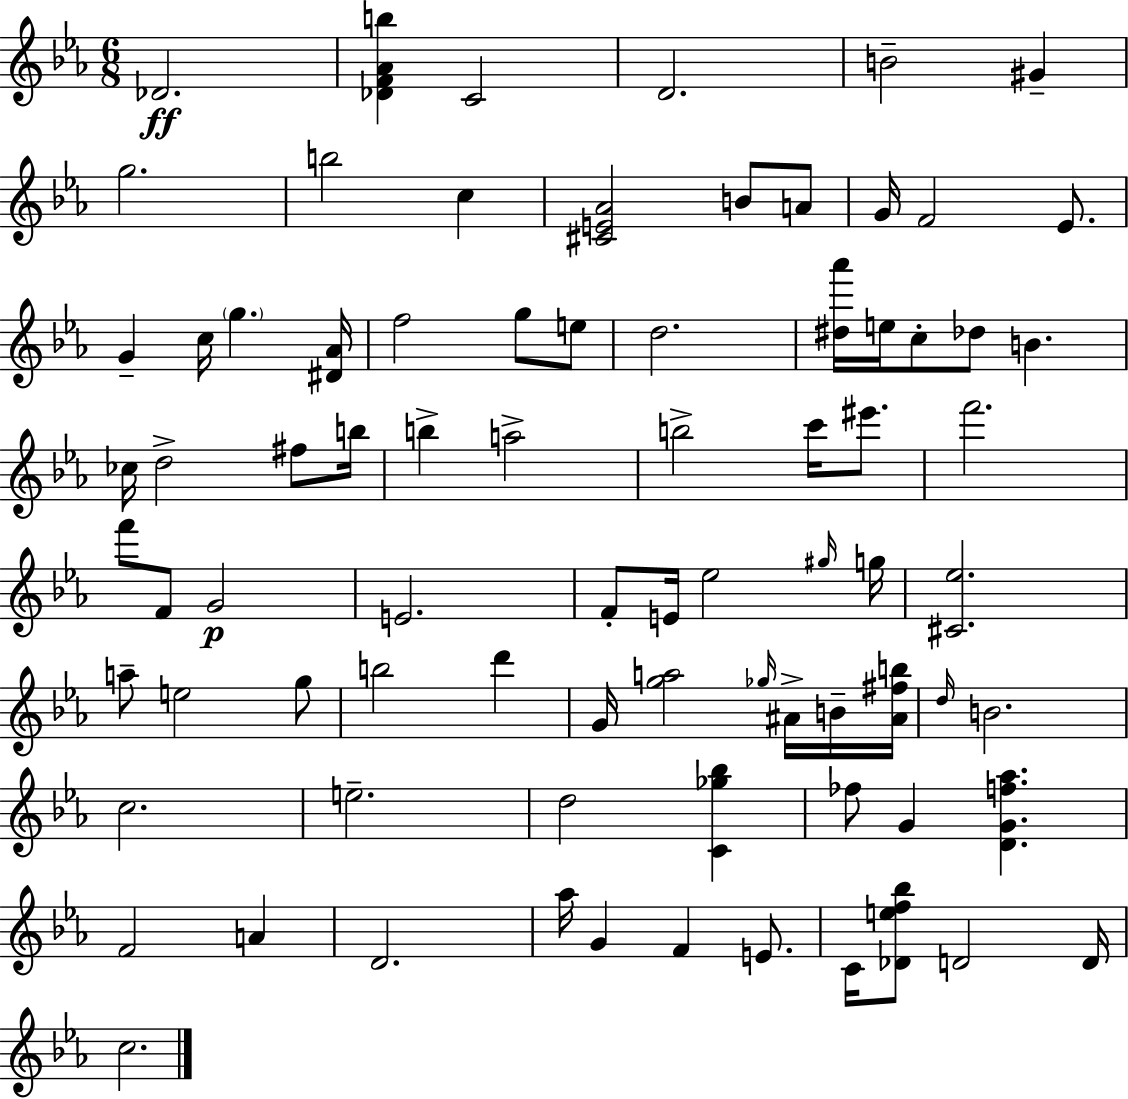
{
  \clef treble
  \numericTimeSignature
  \time 6/8
  \key c \minor
  des'2.\ff | <des' f' aes' b''>4 c'2 | d'2. | b'2-- gis'4-- | \break g''2. | b''2 c''4 | <cis' e' aes'>2 b'8 a'8 | g'16 f'2 ees'8. | \break g'4-- c''16 \parenthesize g''4. <dis' aes'>16 | f''2 g''8 e''8 | d''2. | <dis'' aes'''>16 e''16 c''8-. des''8 b'4. | \break ces''16 d''2-> fis''8 b''16 | b''4-> a''2-> | b''2-> c'''16 eis'''8. | f'''2. | \break f'''8 f'8 g'2\p | e'2. | f'8-. e'16 ees''2 \grace { gis''16 } g''16 | <cis' ees''>2. | \break a''8-- e''2 g''8 | b''2 d'''4 | g'16 <g'' a''>2 \grace { ges''16 } ais'16-> b'16-- <ais' fis'' b''>16 | \grace { d''16 } b'2. | \break c''2. | e''2.-- | d''2 <c' ges'' bes''>4 | fes''8 g'4 <d' g' f'' aes''>4. | \break f'2 a'4 | d'2. | aes''16 g'4 f'4 e'8. | c'16 <des' e'' f'' bes''>8 d'2 d'16 | \break c''2. | \bar "|."
}